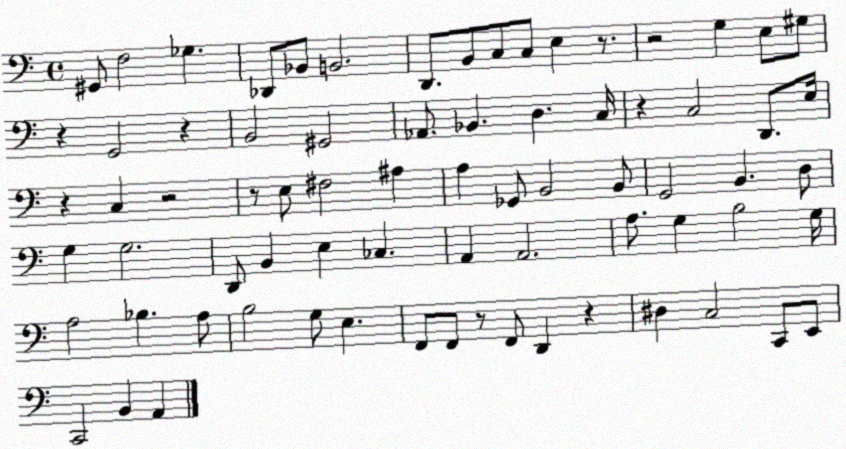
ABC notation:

X:1
T:
M:C
L:1/8
K:C clef=bass
^G,, F,4 _G,3 | _D,, _B,, =B,,6 | D,,3/2 B,, C, C, E,2 z3/2 | z4 G,2 E, ^G, |
z2 G,,4 z2 | B,,4 ^G,,4 | _A,,3/2 _B,,3 D,3 C,/2 | z2 C,4 D,,3/2 E,/2 |
z2 C,2 z4 | z E, ^F,4 ^A,2 | A,2 _G,, B,,4 B,, | G,,4 B,,3 D, |
G,2 G,6 | D,, B,,2 E,2 _C,3 | A,,2 A,,6 | A,3/2 G,2 B,4 G,/2 |
A,4 _B,3 A, | B,4 G, E,3 | F,, F,, z F,, D,,2 z2 | ^D,2 C,4 C,, E,, |
C,,4 B,,2 A,,2 |]